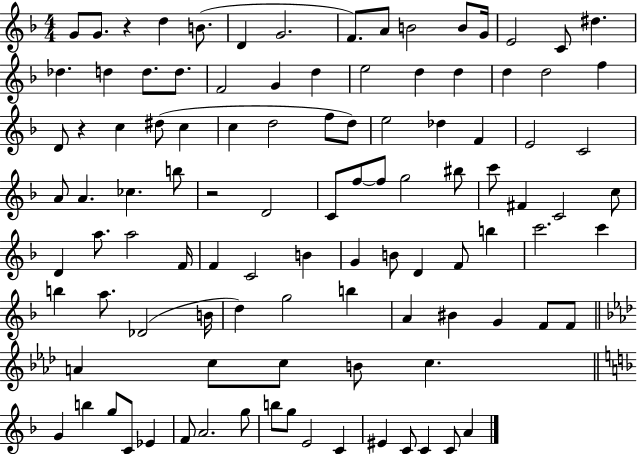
X:1
T:
M:4/4
L:1/8
K:F
G G3/2 z2 d2 (=B3/2 | D2 G6 | F3/2) A =B4 =B G/2 | E4 C ^d3 |
_d3 =d2 =d3/2 =d3/2 | F4 G2 d2 | e4 d2 d2 | d2 d4 f2 |
D z2 c2 (^d c2 | c2 d4 f d) | e4 _d2 F2 | E4 C4 |
A A3 _c3 =b | z4 D4 | C f- f g4 ^b | c' ^F2 C4 c |
D2 a3/2 a4 F/2 | F2 C4 =B2 | G2 =B D2 F =b2 | c'6 c'2 |
=b2 a3/2 (_D4 =B/2 | d2) g4 =b2 | A2 ^B2 G2 F F ||
K:Fm
=A2 c c =B c3 ||
K:F
G2 =b2 g C _E2 | F A6 g | =b g E4 C2 | ^E2 C C2 C A2 |]